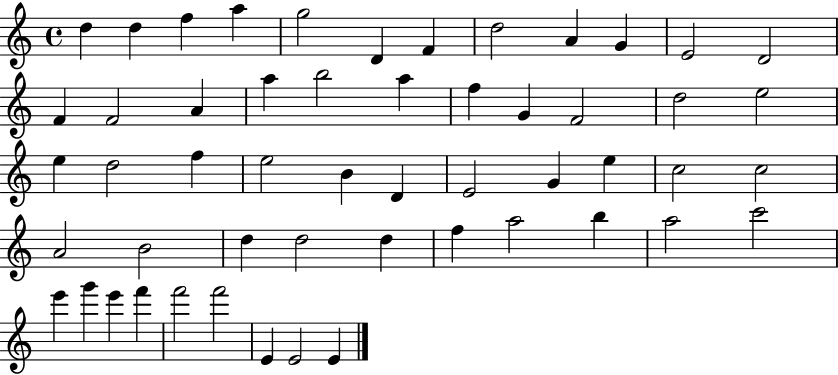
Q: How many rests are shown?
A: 0